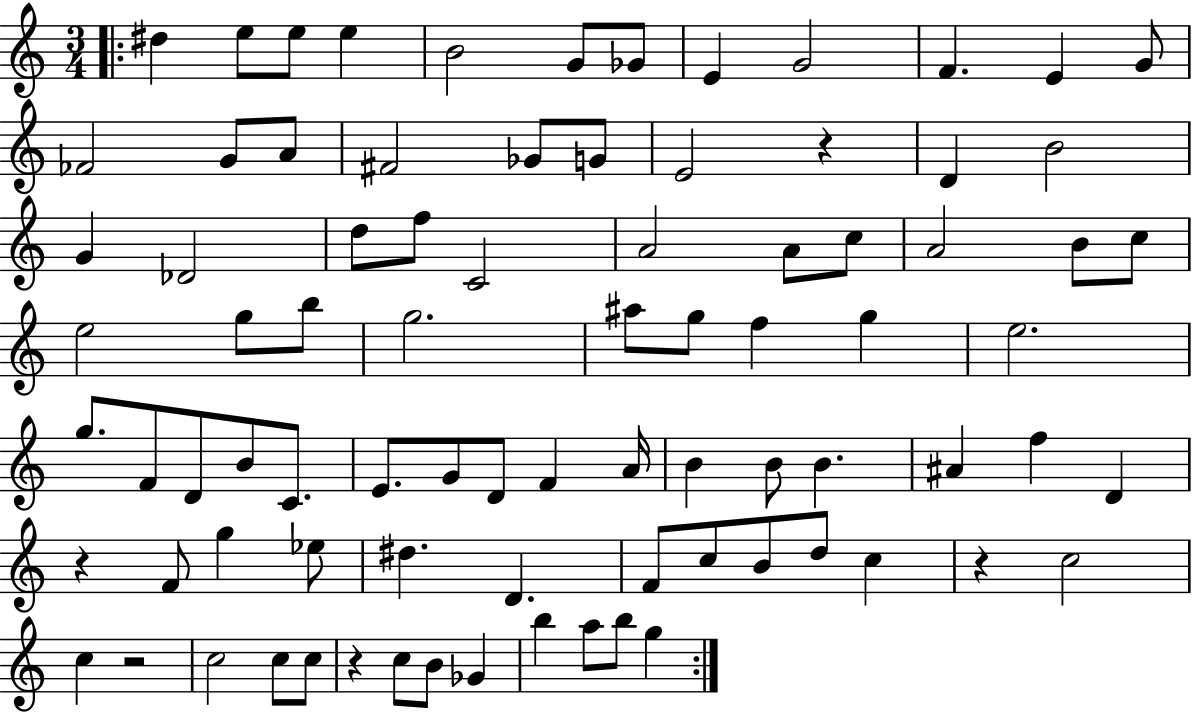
{
  \clef treble
  \numericTimeSignature
  \time 3/4
  \key c \major
  \repeat volta 2 { \bar ".|:" dis''4 e''8 e''8 e''4 | b'2 g'8 ges'8 | e'4 g'2 | f'4. e'4 g'8 | \break fes'2 g'8 a'8 | fis'2 ges'8 g'8 | e'2 r4 | d'4 b'2 | \break g'4 des'2 | d''8 f''8 c'2 | a'2 a'8 c''8 | a'2 b'8 c''8 | \break e''2 g''8 b''8 | g''2. | ais''8 g''8 f''4 g''4 | e''2. | \break g''8. f'8 d'8 b'8 c'8. | e'8. g'8 d'8 f'4 a'16 | b'4 b'8 b'4. | ais'4 f''4 d'4 | \break r4 f'8 g''4 ees''8 | dis''4. d'4. | f'8 c''8 b'8 d''8 c''4 | r4 c''2 | \break c''4 r2 | c''2 c''8 c''8 | r4 c''8 b'8 ges'4 | b''4 a''8 b''8 g''4 | \break }
}